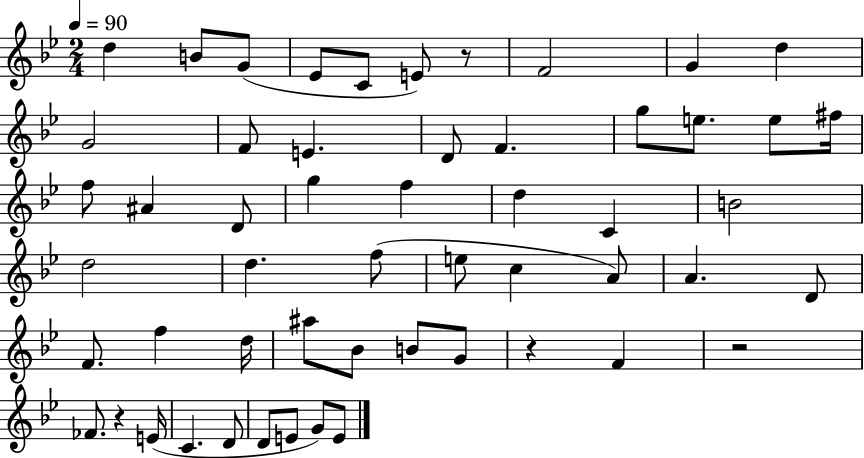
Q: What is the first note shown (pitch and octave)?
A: D5